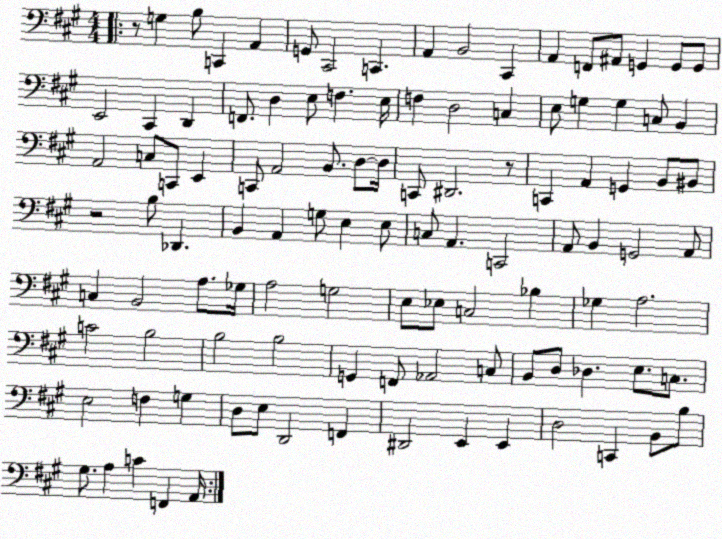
X:1
T:
M:4/4
L:1/8
K:A clef=bass
|: z =G,2 B, =C,,2 A,,2 | =G,, C,,4 =C,,3 | A,,2 B,,4 C,,2 | A,,2 =F,, ^A,, =G,,2 =G,, =G,, |
E,,4 C,,2 D,,2 | =F,,3/2 D,2 E, =F,3 E,/2 | =F,2 D,4 =C,2 | E, =G,2 =G,2 =C, B,,2 |
A,,4 =C, =C,, E,,2 | =C,, A,,4 B,,3/2 D,- D,/2 | =C,, ^D,,6 z | =C,,2 A,,2 =G,,2 B,, ^B,, |
z4 B, _D,,3 | B,,2 A,,2 =G, E,2 E, | =C, A,,3 =C,,4 | A,, B,,2 =G,,4 A,, |
=C,2 B,,4 A,3/2 _G,/2 | A,4 =G,4 | E, _E, =C,4 _B,2 | _G,2 A,6 |
=C4 B,4 | B,4 B,4 | =G,,2 =F,, _A,,4 =C, | B,, D, _D,3 E,3/2 =C,3/2 |
E,4 =F,2 =G,2 | D, E, D,,4 =F,,2 | ^D,,4 E,,2 E,,2 | D,4 =C,,2 B,, B, |
G,3/2 A,2 =C2 =F,,2 A,,/2 :|